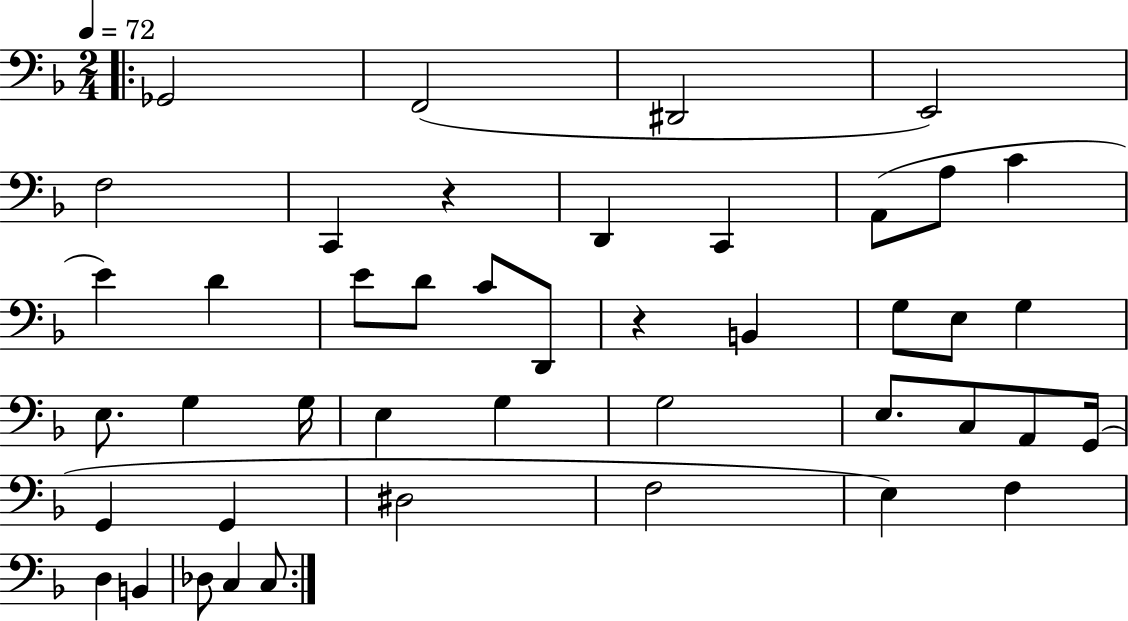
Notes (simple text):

Gb2/h F2/h D#2/h E2/h F3/h C2/q R/q D2/q C2/q A2/e A3/e C4/q E4/q D4/q E4/e D4/e C4/e D2/e R/q B2/q G3/e E3/e G3/q E3/e. G3/q G3/s E3/q G3/q G3/h E3/e. C3/e A2/e G2/s G2/q G2/q D#3/h F3/h E3/q F3/q D3/q B2/q Db3/e C3/q C3/e